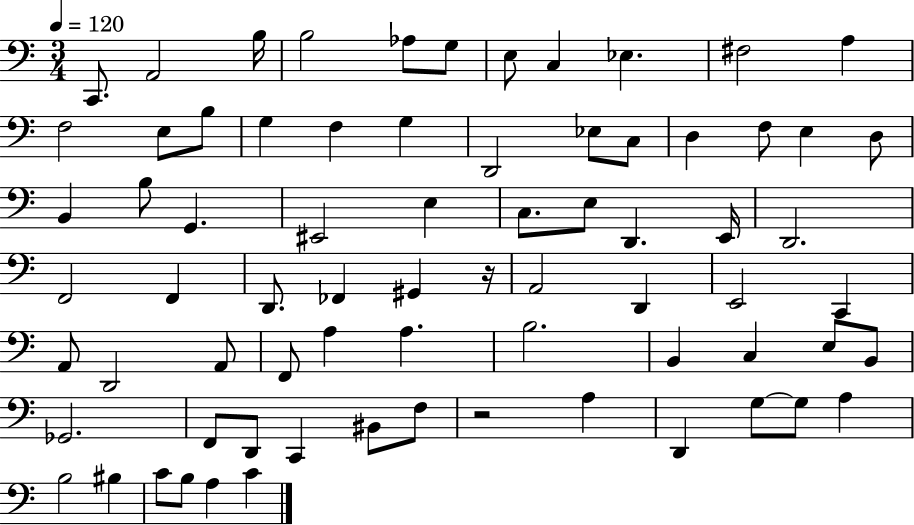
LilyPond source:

{
  \clef bass
  \numericTimeSignature
  \time 3/4
  \key c \major
  \tempo 4 = 120
  c,8. a,2 b16 | b2 aes8 g8 | e8 c4 ees4. | fis2 a4 | \break f2 e8 b8 | g4 f4 g4 | d,2 ees8 c8 | d4 f8 e4 d8 | \break b,4 b8 g,4. | eis,2 e4 | c8. e8 d,4. e,16 | d,2. | \break f,2 f,4 | d,8. fes,4 gis,4 r16 | a,2 d,4 | e,2 c,4 | \break a,8 d,2 a,8 | f,8 a4 a4. | b2. | b,4 c4 e8 b,8 | \break ges,2. | f,8 d,8 c,4 bis,8 f8 | r2 a4 | d,4 g8~ g8 a4 | \break b2 bis4 | c'8 b8 a4 c'4 | \bar "|."
}